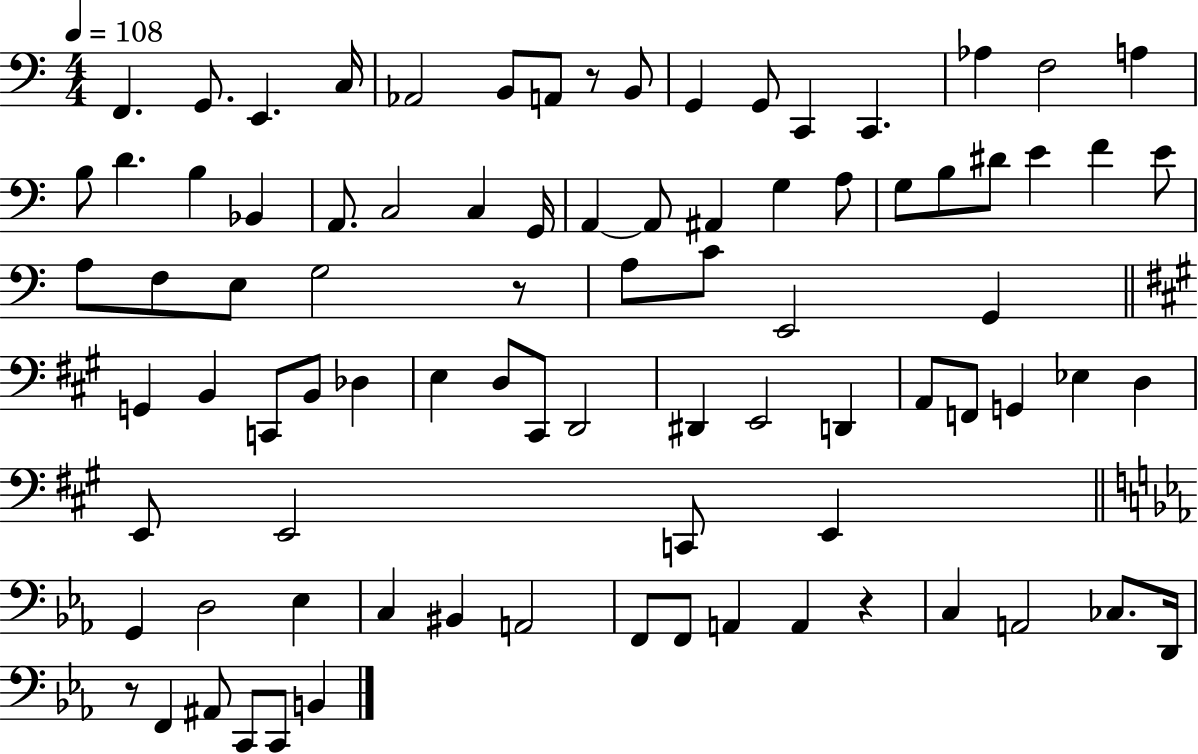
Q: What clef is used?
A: bass